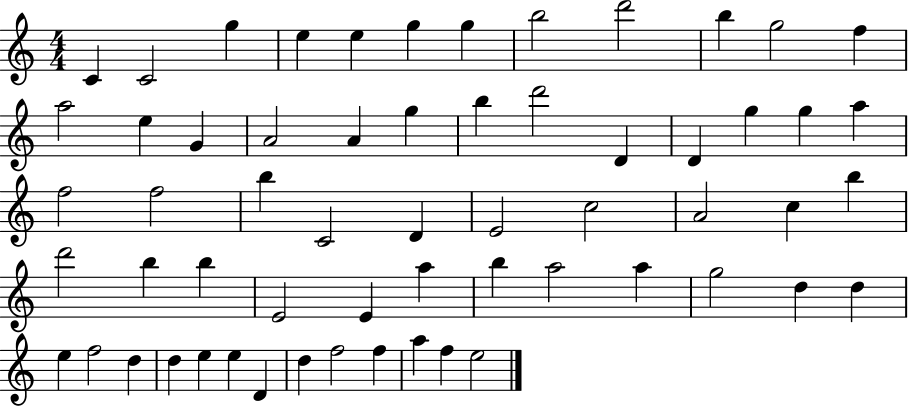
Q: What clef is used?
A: treble